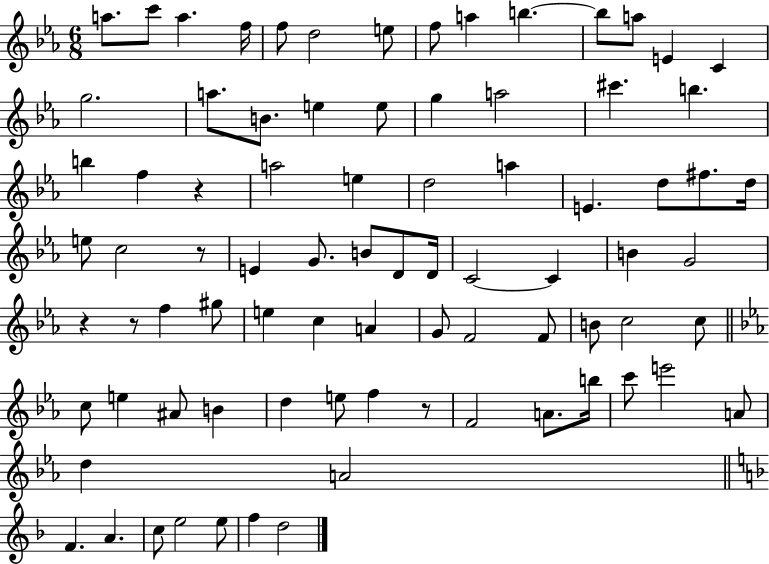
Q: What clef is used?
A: treble